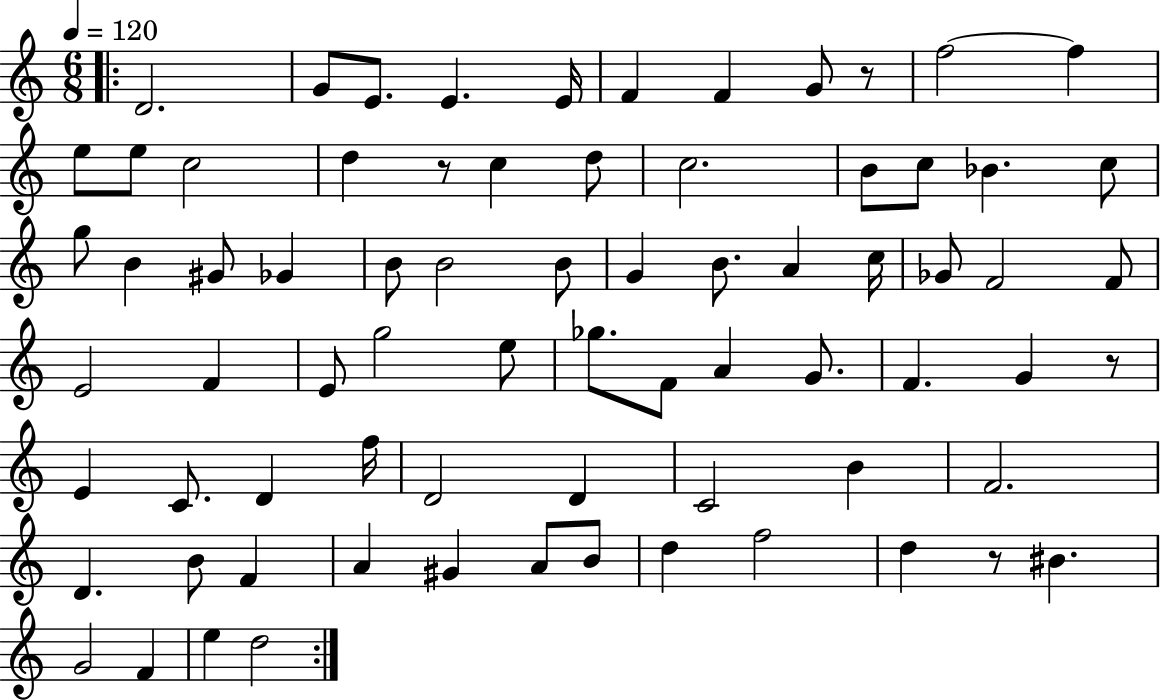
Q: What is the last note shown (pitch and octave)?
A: D5